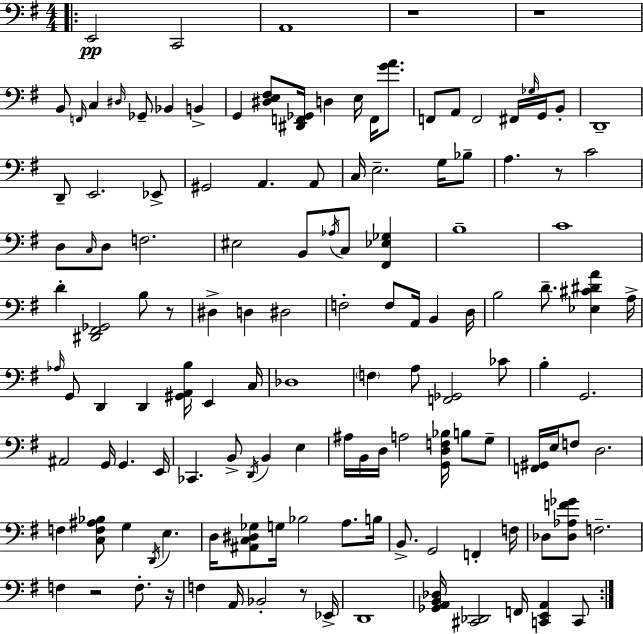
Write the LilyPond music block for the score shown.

{
  \clef bass
  \numericTimeSignature
  \time 4/4
  \key e \minor
  \repeat volta 2 { \bar ".|:" e,2\pp c,2 | a,1 | r1 | r1 | \break b,8 \grace { f,16 } c4 \grace { dis16 } ges,8-- bes,4 b,4-> | g,4 <dis e fis>8 <dis, f, ges,>16 d4 e16 f,16 <g' a'>8. | f,8 a,8 f,2 fis,16 \grace { ges16 } g,16 b,8-. | d,1-- | \break d,8-- e,2. ees,8-> | gis,2 a,4. a,8 | c16 e2.-- g16 bes8-- | a4. r8 c'2 | \break d8 \grace { c16 } d8 f2. | eis2 b,8 \acciaccatura { aes16 } c8 <fis, ees ges>4 | b1-- | c'1 | \break d'4-. <dis, fis, ges,>2 b8 r8 | dis4-> d4 dis2 | f2-. f8 a,16 b,4 d16 | b2 d'8.-- <ees cis' dis' a'>4 a16-> | \break \grace { aes16 } g,8 d,4 d,4 <gis, a, b>16 e,4 c16 | des1 | \parenthesize f4 a8 <f, ges,>2 ces'8 | b4-. g,2. | \break ais,2 g,16 g,4. e,16 | ces,4. b,8-> \acciaccatura { d,16 } b,4 e4 | ais16 b,16 d16 a2 <g, d f bes>16 b8 g8-- | <f, gis,>16 e16 f8 d2. | \break f4 <c f ais bes>8 g4 \acciaccatura { d,16 } e4. | d16 <ais, c dis ges>8 g16 bes2 a8. b16 | b,8.-> g,2 f,4-. f16 | des8 <des aes f' ges'>8 f2.-- | \break f4 r2 f8.-. r16 | f4 a,16 bes,2-. r8 ees,16-> | d,1 | <ges, a, b, des>16 <cis, des,>2 f,16 <c, e, a,>4 c,8 | \break }
}